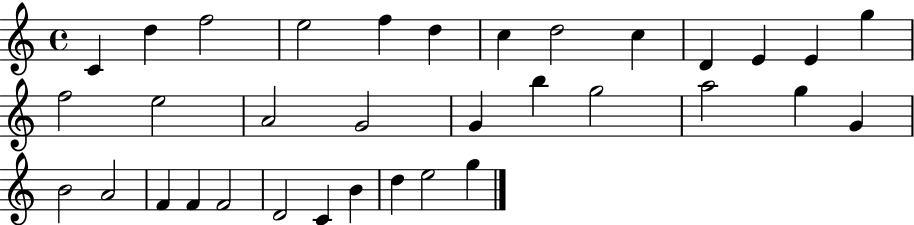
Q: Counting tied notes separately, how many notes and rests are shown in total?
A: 34